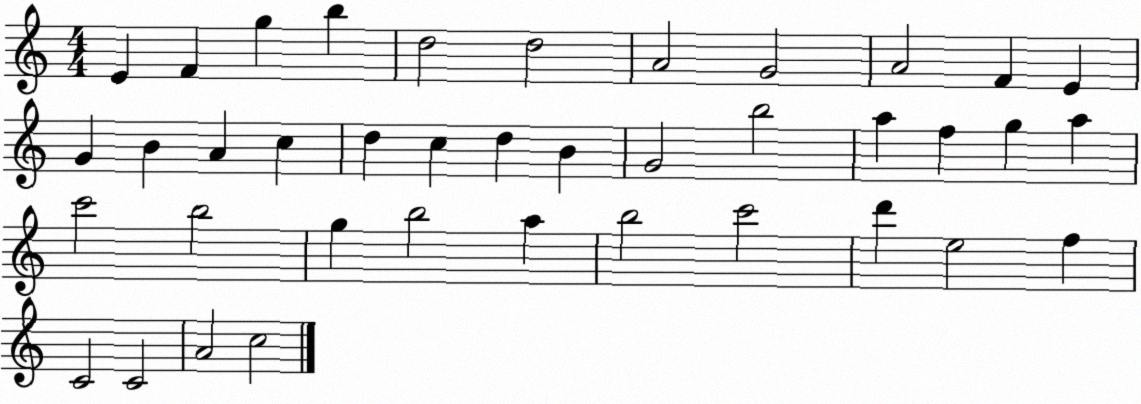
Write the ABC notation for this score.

X:1
T:
M:4/4
L:1/8
K:C
E2 F2 g2 b2 | d4 d4 | A4 G4 | A4 F2 E2 |
G2 B2 A2 c2 | d2 c2 d2 B2 | G4 b4 | a2 f2 g2 a2 |
c'4 b4 | g2 b4 a2 | b4 c'4 | d'2 e4 f2 |
C4 C4 | A4 c4 |]